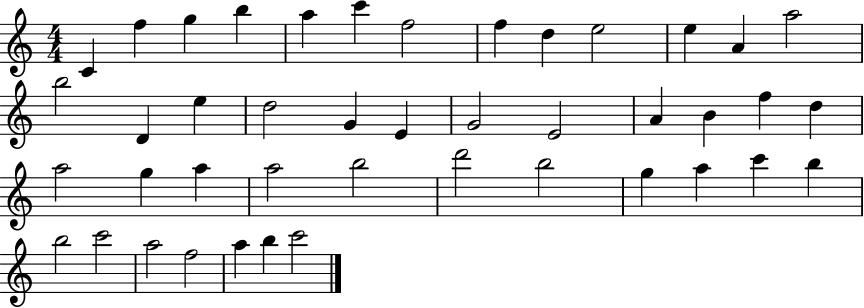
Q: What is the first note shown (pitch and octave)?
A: C4